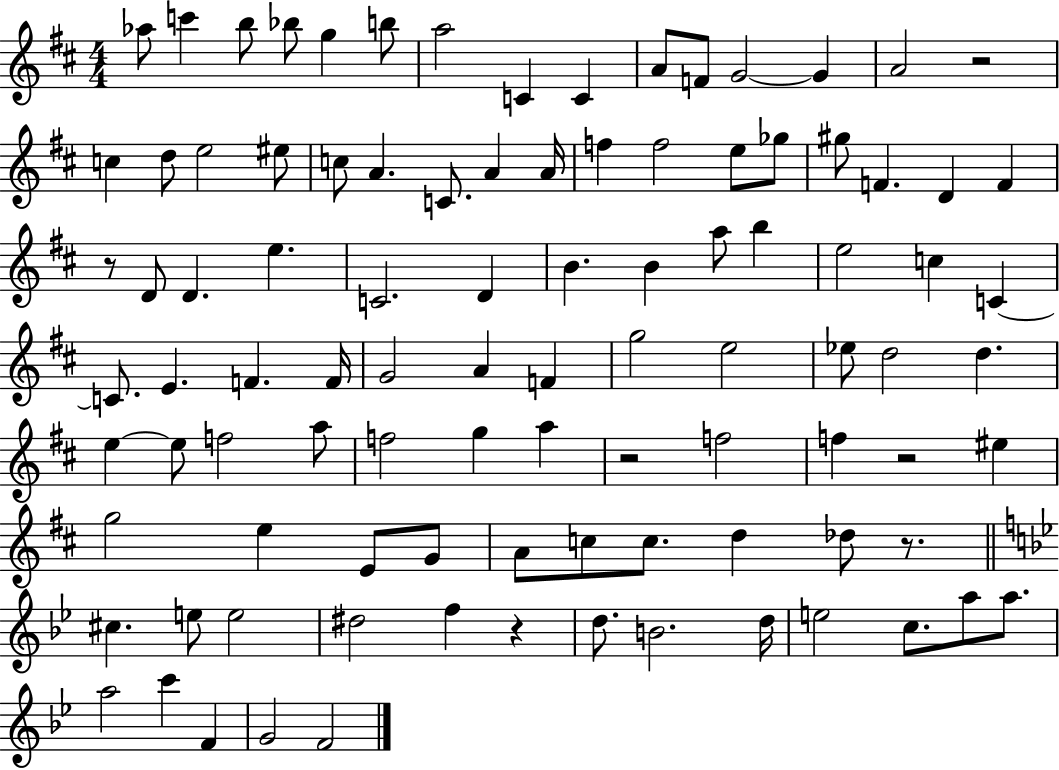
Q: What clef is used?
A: treble